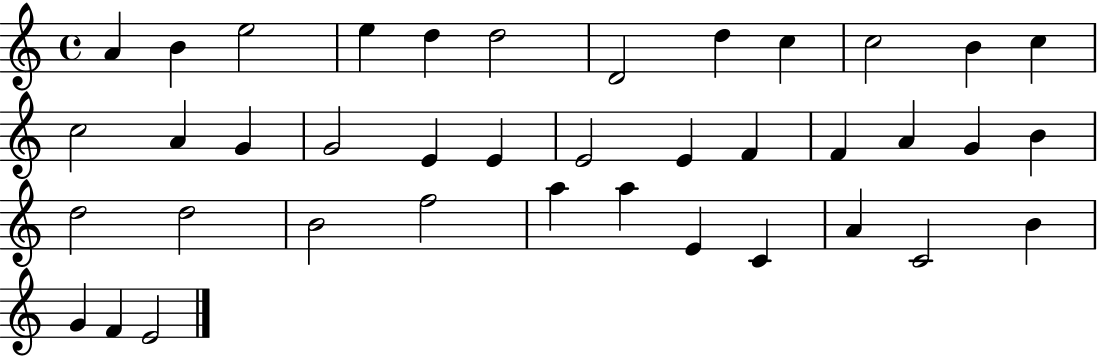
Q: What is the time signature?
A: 4/4